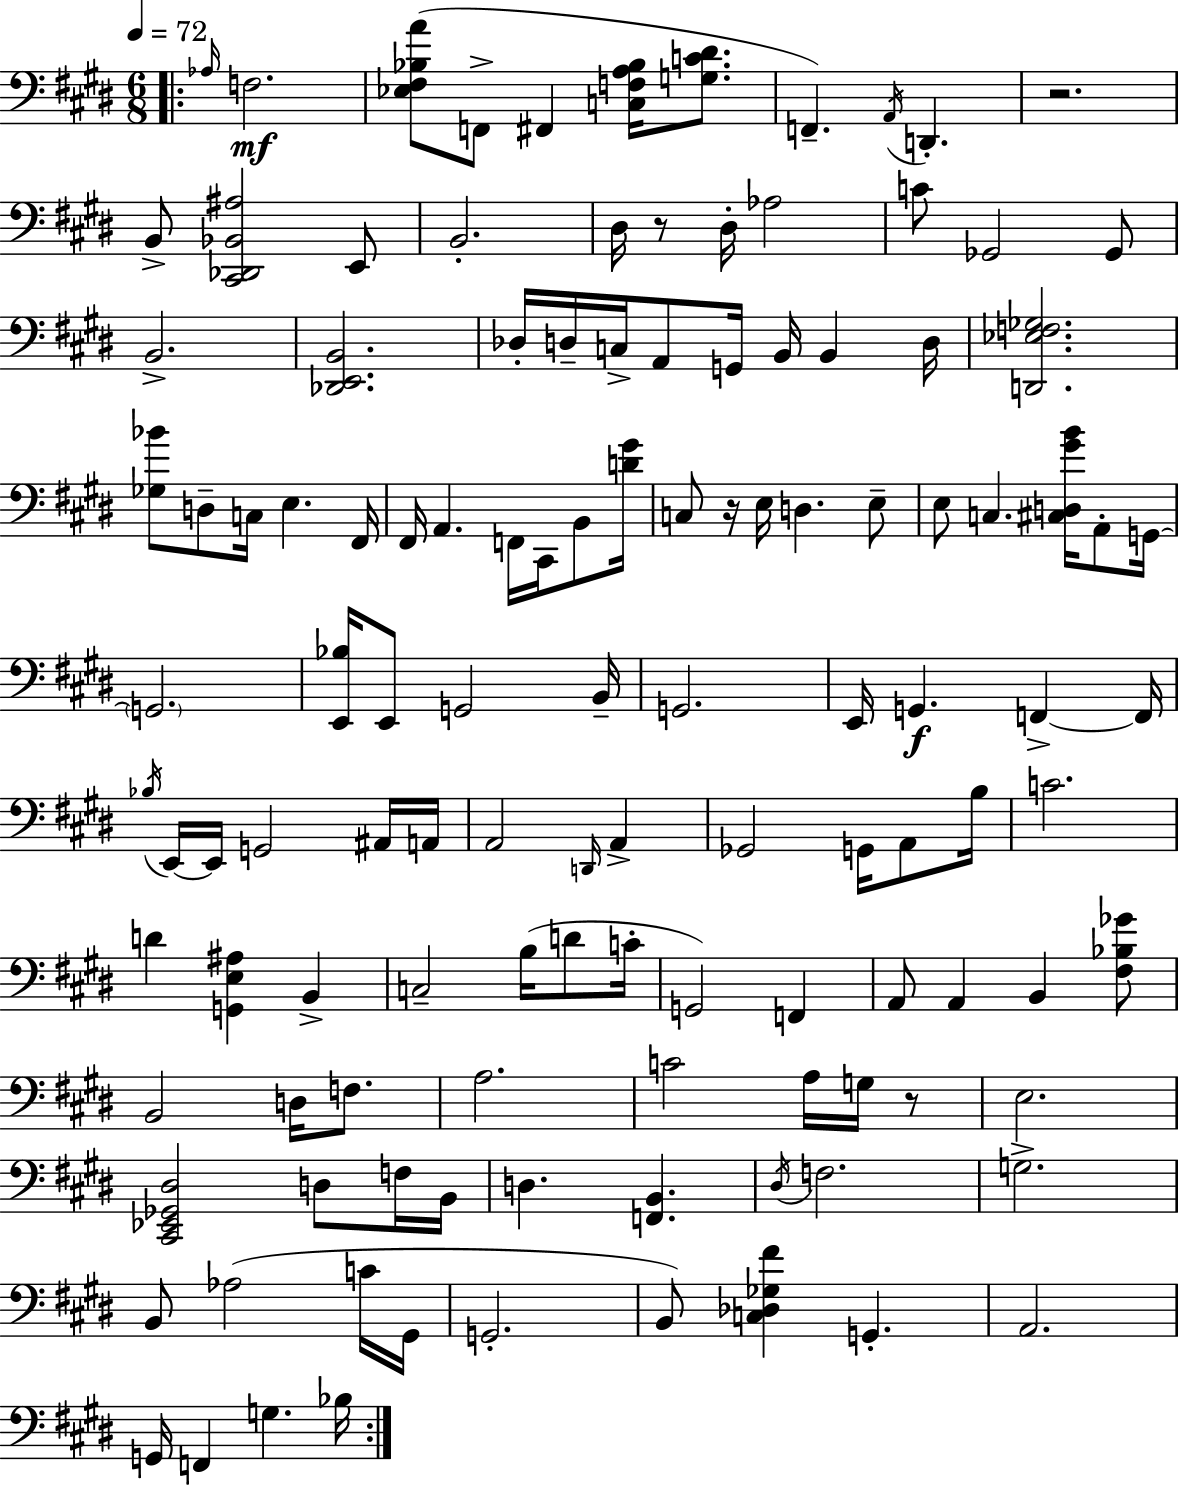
{Ab3/s} F3/h. [Eb3,F#3,Bb3,A4]/e F2/e F#2/q [C3,F3,A3,Bb3]/s [G3,C4,D#4]/e. F2/q. {A2/s} D2/q. R/h. B2/e [C#2,Db2,Bb2,A#3]/h E2/e B2/h. D#3/s R/e D#3/s Ab3/h C4/e Gb2/h Gb2/e B2/h. [Db2,E2,B2]/h. Db3/s D3/s C3/s A2/e G2/s B2/s B2/q D3/s [D2,Eb3,F3,Gb3]/h. [Gb3,Bb4]/e D3/e C3/s E3/q. F#2/s F#2/s A2/q. F2/s C#2/s B2/e [D4,G#4]/s C3/e R/s E3/s D3/q. E3/e E3/e C3/q. [C#3,D3,G#4,B4]/s A2/e G2/s G2/h. [E2,Bb3]/s E2/e G2/h B2/s G2/h. E2/s G2/q. F2/q F2/s {Bb3/s} E2/s E2/s G2/h A#2/s A2/s A2/h {D2/s} A2/q Gb2/h G2/s A2/e B3/s C4/h. D4/q [G2,E3,A#3]/q B2/q C3/h B3/s D4/e C4/s G2/h F2/q A2/e A2/q B2/q [F#3,Bb3,Gb4]/e B2/h D3/s F3/e. A3/h. C4/h A3/s G3/s R/e E3/h. [C#2,Eb2,Gb2,D#3]/h D3/e F3/s B2/s D3/q. [F2,B2]/q. {D#3/s} F3/h. G3/h. B2/e Ab3/h C4/s G#2/s G2/h. B2/e [C3,Db3,Gb3,F#4]/q G2/q. A2/h. G2/s F2/q G3/q. Bb3/s